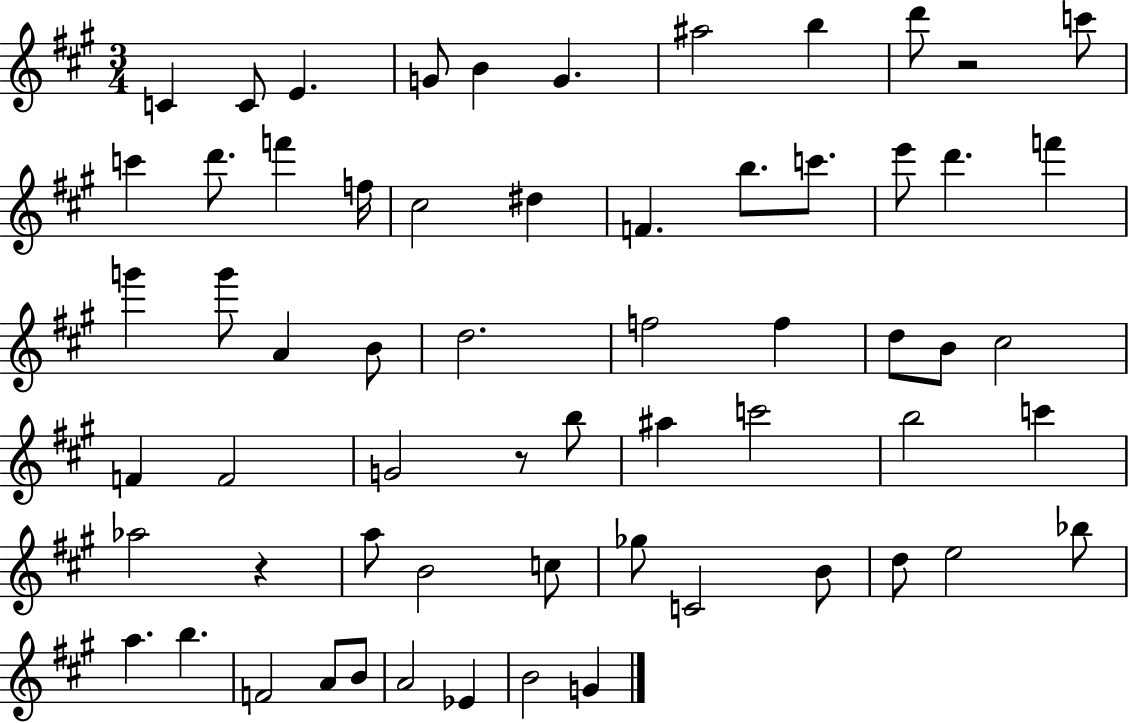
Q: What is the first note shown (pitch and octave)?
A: C4